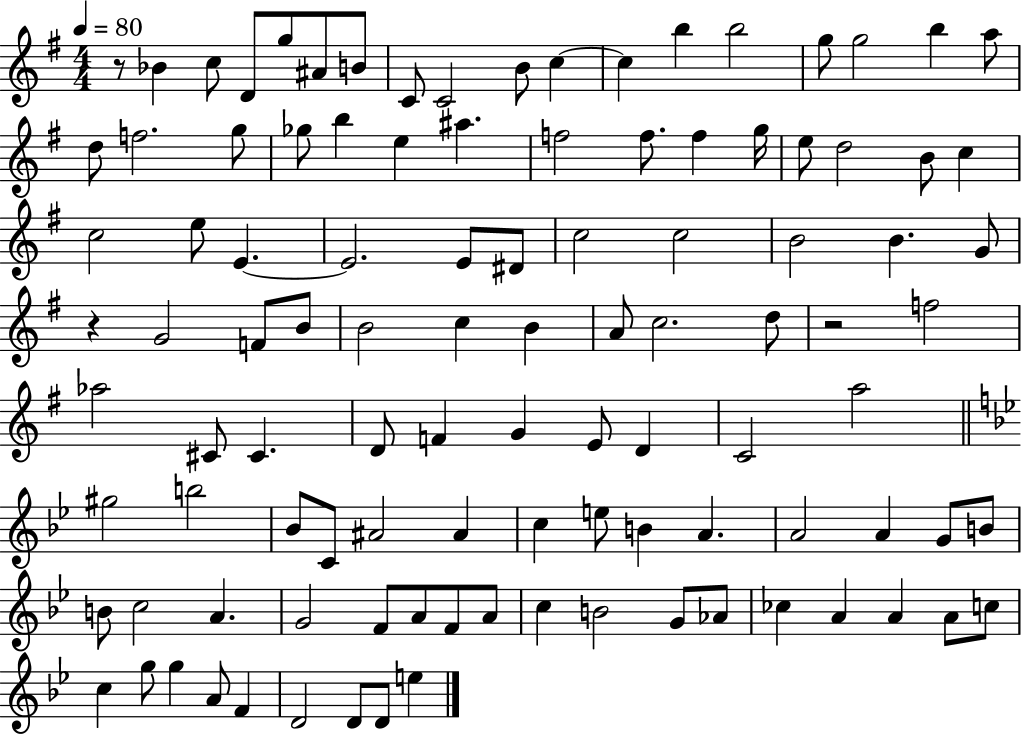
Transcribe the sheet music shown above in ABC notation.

X:1
T:
M:4/4
L:1/8
Q:1/4=80
K:G
z _B2 c D g ^A =B | C C4 B c2- | c2 b2 b4 | g g4 b2 a |
d =f6 g | _g b2 e2 ^a3 | =f4 =f3/2 =f2 g/2 | e d4 B c2 |
c4 e E3- | E6 E ^D | c4 c4 | B4 B3 G |
z2 G4 =F B | B4 c2 B2 | A c6 d | z4 =f4 |
_a4 ^C ^C3 | D =F2 G2 E D2 | C4 a4 ||
K:Bb
^g4 =b4 | B C ^A4 ^A2 | c2 =e =B2 A3 | A4 A2 G =B |
=B c4 A3 | G4 F A F A | c2 =B4 G _A | _c2 A2 A2 A =c |
c2 g g2 A F2 | D4 D D =e2 |]